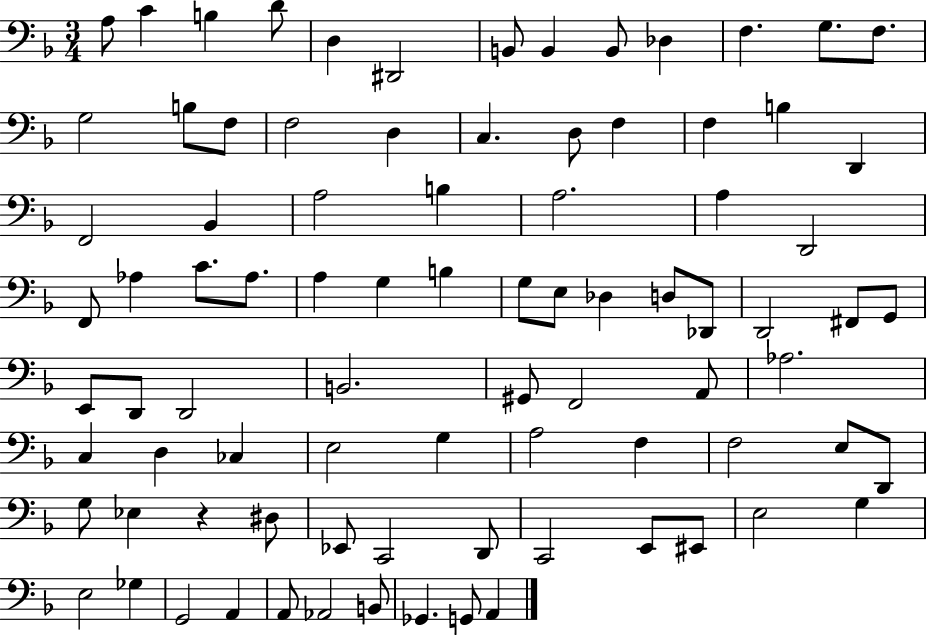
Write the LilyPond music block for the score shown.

{
  \clef bass
  \numericTimeSignature
  \time 3/4
  \key f \major
  a8 c'4 b4 d'8 | d4 dis,2 | b,8 b,4 b,8 des4 | f4. g8. f8. | \break g2 b8 f8 | f2 d4 | c4. d8 f4 | f4 b4 d,4 | \break f,2 bes,4 | a2 b4 | a2. | a4 d,2 | \break f,8 aes4 c'8. aes8. | a4 g4 b4 | g8 e8 des4 d8 des,8 | d,2 fis,8 g,8 | \break e,8 d,8 d,2 | b,2. | gis,8 f,2 a,8 | aes2. | \break c4 d4 ces4 | e2 g4 | a2 f4 | f2 e8 d,8 | \break g8 ees4 r4 dis8 | ees,8 c,2 d,8 | c,2 e,8 eis,8 | e2 g4 | \break e2 ges4 | g,2 a,4 | a,8 aes,2 b,8 | ges,4. g,8 a,4 | \break \bar "|."
}